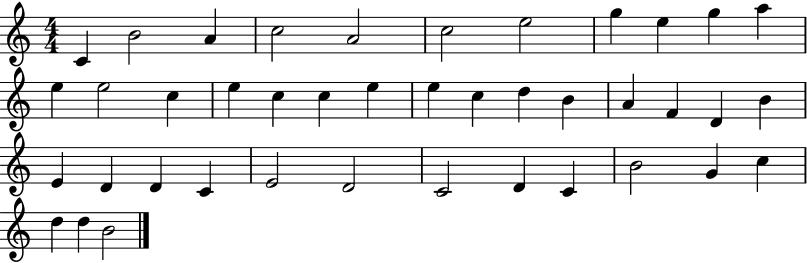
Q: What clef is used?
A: treble